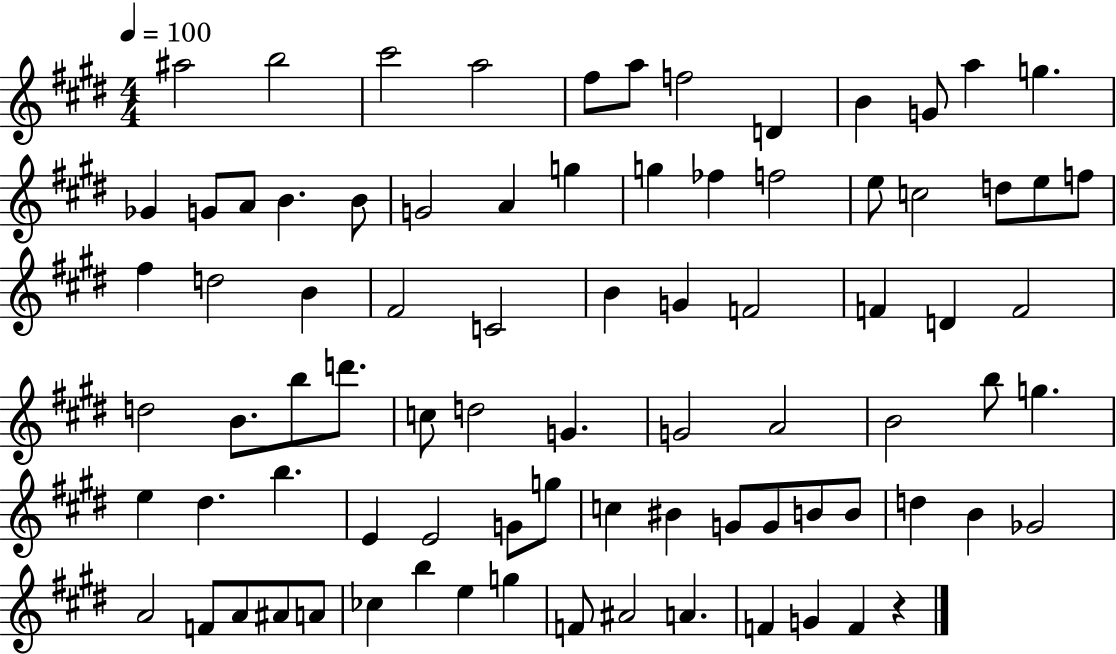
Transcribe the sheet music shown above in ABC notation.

X:1
T:
M:4/4
L:1/8
Q:1/4=100
K:E
^a4 b4 | c'4 a4 | f a =f4 =D2 | B2 =G a2 =g3 |
_G2 =G A B3 B | =G4 A2 =g2 | =g2 _f2 =f4 | e =c4 =d e =f |
f2 =d4 B2 | F4 =C4 | B2 =G2 =F4 | =F2 =D2 =F4 |
=d4 B3/2 b =d'3/2 | =c =d4 =G3 | =G4 A4 | B4 b =g3 |
e2 d3 b3 | E2 E4 =G =g | =c2 ^B2 =G =G =B =B | =d2 B2 _G4 |
A4 =F A ^A =A | _c2 b2 e2 =g2 | =F ^A4 =A3 | =F2 =G2 =F2 z2 |]